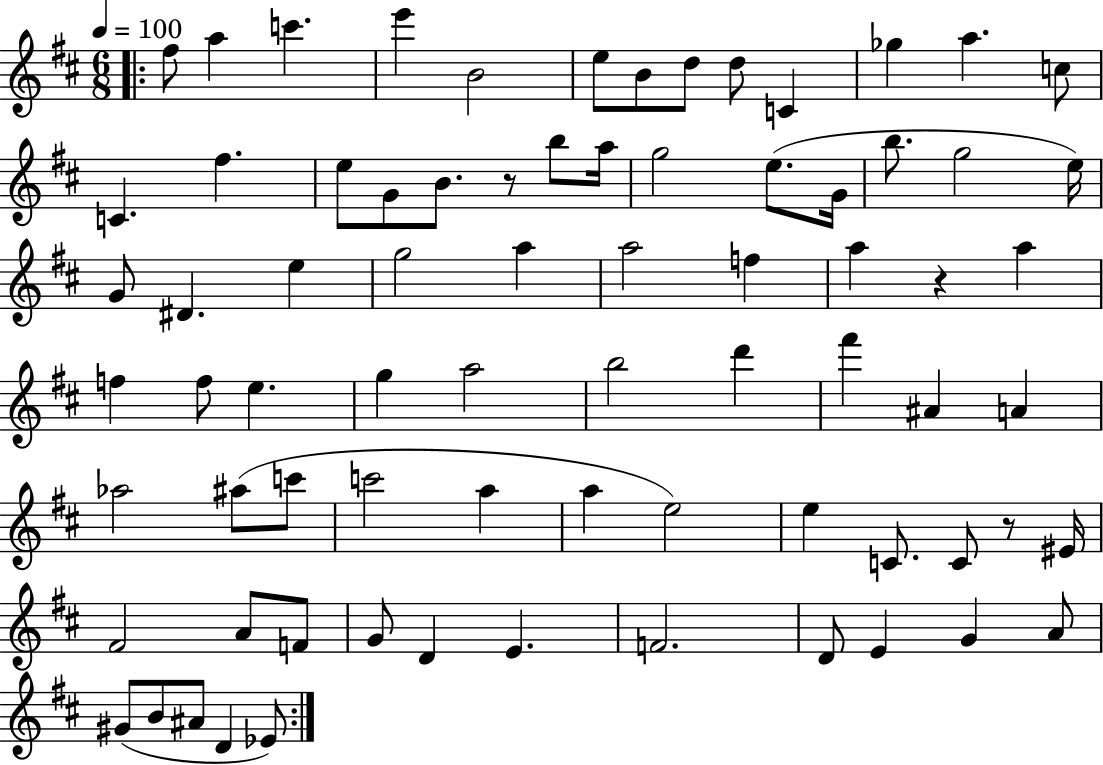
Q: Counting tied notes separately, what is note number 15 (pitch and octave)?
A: F#5